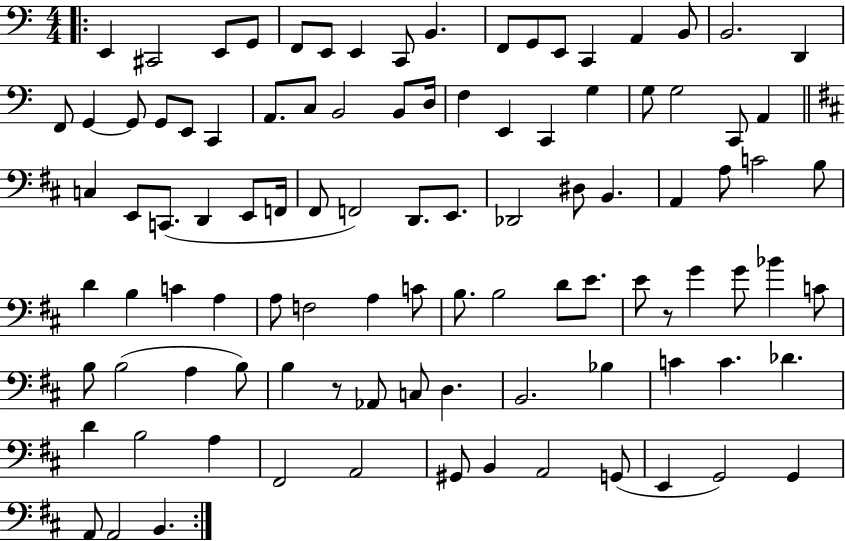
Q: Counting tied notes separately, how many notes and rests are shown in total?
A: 100